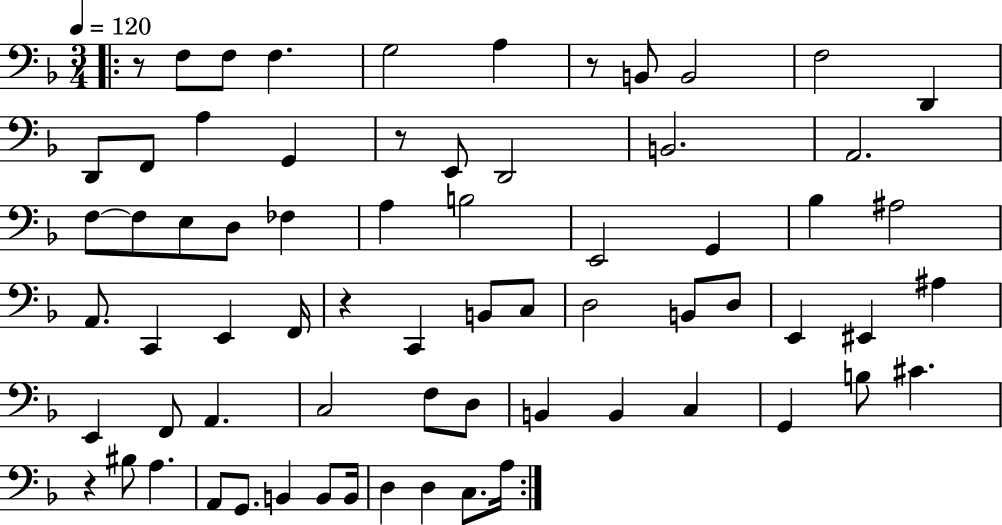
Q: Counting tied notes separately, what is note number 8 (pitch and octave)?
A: F3